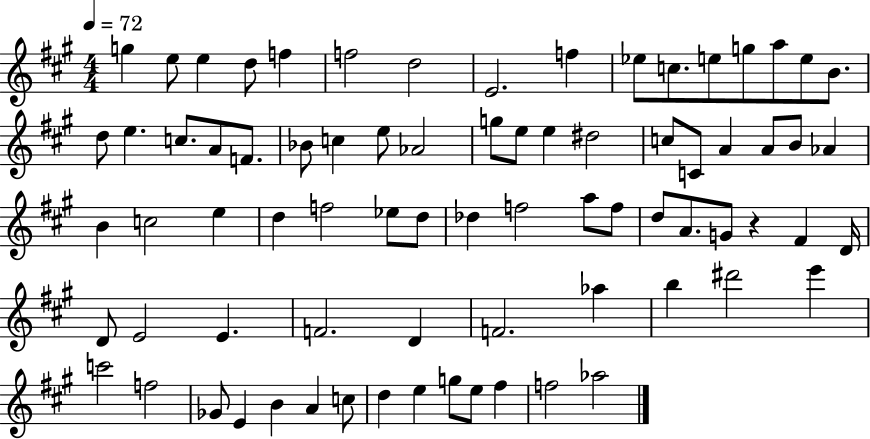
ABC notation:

X:1
T:
M:4/4
L:1/8
Q:1/4=72
K:A
=g2 e e2 d =f2 | =f4 d4 | E6 =f2 | _e =c3/2 =e =g a =e B3/2 |
d e3 =c3/2 A =F3/2 | _B =c2 e _A4 | =g e e2 ^d4 | =c =C A2 A B _A2 |
B2 =c4 e2 | d2 =f4 _e d | _d2 =f4 a =f | d A3/2 =G z2 F2 D/2 |
D E4 E3 | =F6 D2 | =F6 _a2 | b2 ^d'4 e'2 |
=c'4 =f4 | _G E2 B2 A2 =c | d2 e2 =g e f2 | =f4 _a4 |]